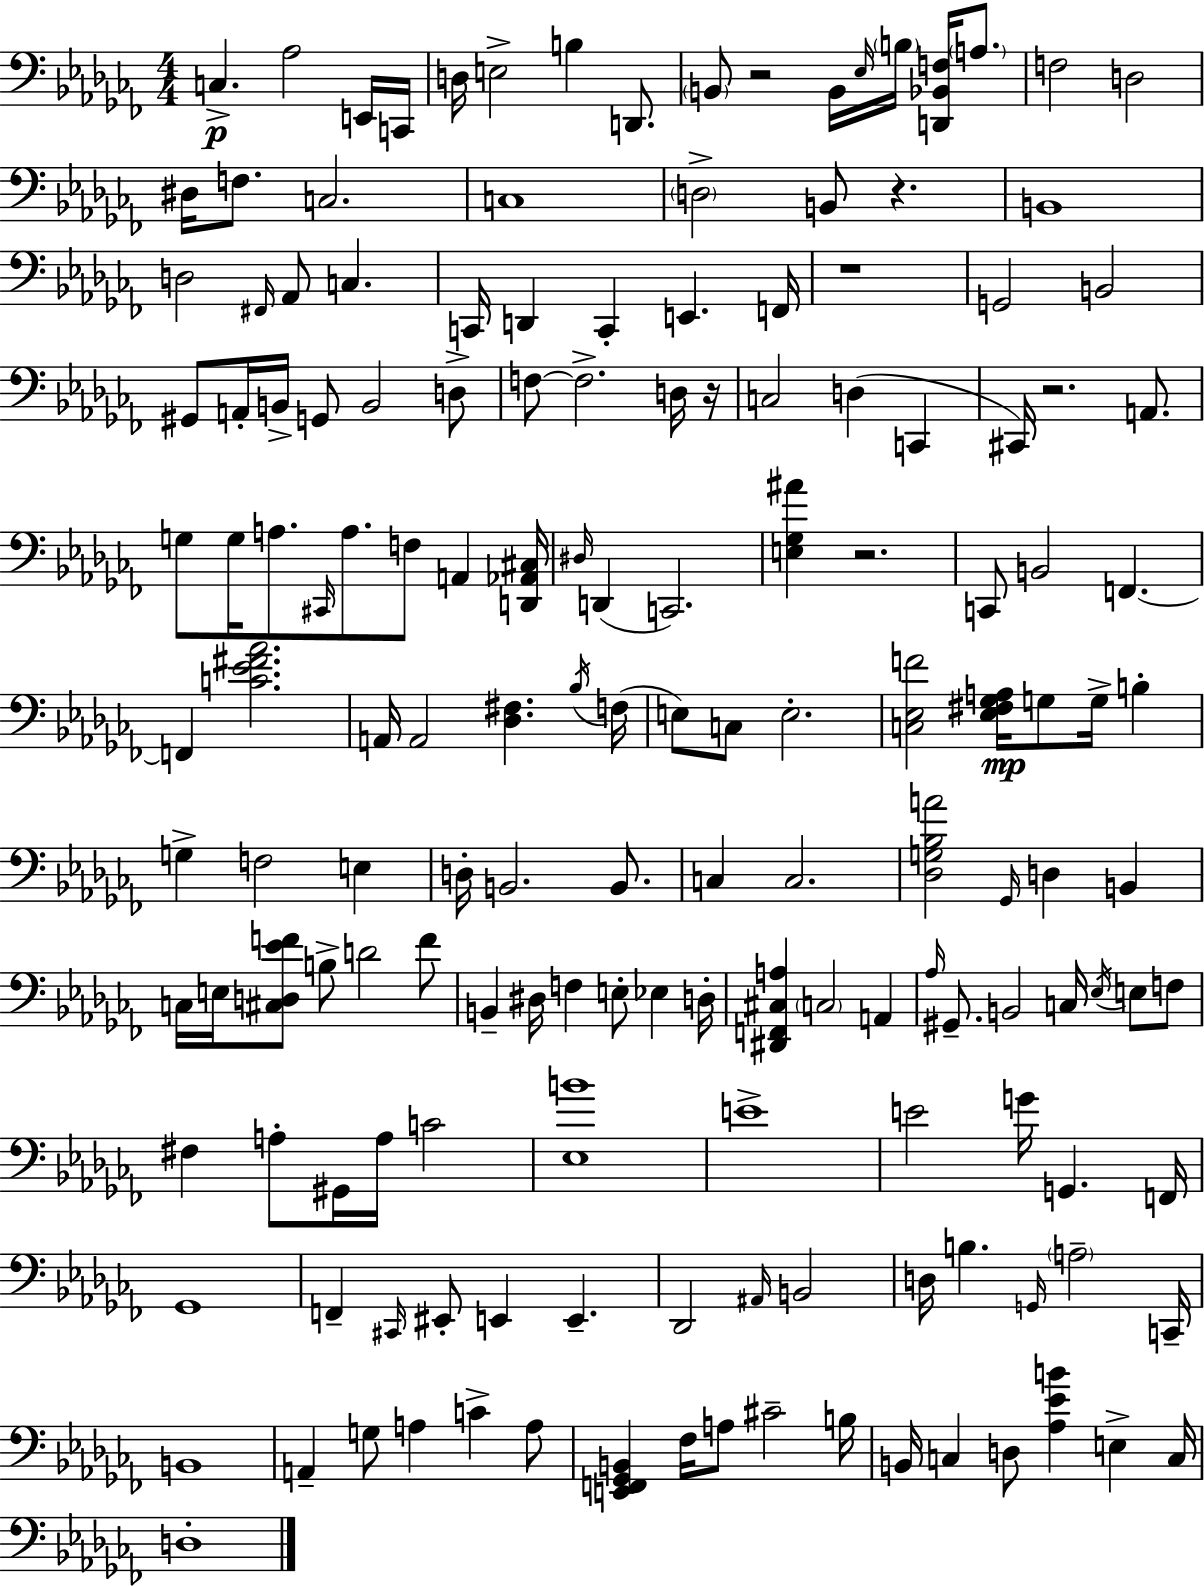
C3/q. Ab3/h E2/s C2/s D3/s E3/h B3/q D2/e. B2/e R/h B2/s {Eb3/s} B3/s [D2,Bb2,F3]/s A3/e. F3/h D3/h D#3/s F3/e. C3/h. C3/w D3/h B2/e R/q. B2/w D3/h {F#2/s} Ab2/e C3/q. C2/s D2/q C2/q E2/q. F2/s R/w G2/h B2/h G#2/e A2/s B2/s G2/e B2/h D3/e F3/e F3/h. D3/s R/s C3/h D3/q C2/q C#2/s R/h. A2/e. G3/e G3/s A3/e. {C#2/s} A3/e. F3/e A2/q [D2,Ab2,C#3]/s {D#3/s} D2/q C2/h. [E3,Gb3,A#4]/q R/h. C2/e B2/h F2/q. F2/q [C4,Eb4,F#4,Ab4]/h. A2/s A2/h [Db3,F#3]/q. {Bb3/s} F3/s E3/e C3/e E3/h. [C3,Eb3,F4]/h [Eb3,F#3,Gb3,A3]/s G3/e G3/s B3/q G3/q F3/h E3/q D3/s B2/h. B2/e. C3/q C3/h. [Db3,G3,Bb3,A4]/h {Gb2/s} D3/q B2/q C3/s E3/s [C#3,D3,Eb4,F4]/e B3/e D4/h F4/e B2/q D#3/s F3/q E3/e Eb3/q D3/s [D#2,F2,C#3,A3]/q C3/h A2/q {Ab3/s} G#2/e. B2/h C3/s {Eb3/s} E3/e F3/e F#3/q A3/e G#2/s A3/s C4/h [Eb3,B4]/w E4/w E4/h G4/s G2/q. F2/s Gb2/w F2/q {C#2/s} E#2/e E2/q E2/q. Db2/h {A#2/s} B2/h D3/s B3/q. {G2/s} A3/h C2/s B2/w A2/q G3/e A3/q C4/q A3/e [E2,F2,Gb2,B2]/q Fb3/s A3/e C#4/h B3/s B2/s C3/q D3/e [Ab3,Eb4,B4]/q E3/q C3/s D3/w